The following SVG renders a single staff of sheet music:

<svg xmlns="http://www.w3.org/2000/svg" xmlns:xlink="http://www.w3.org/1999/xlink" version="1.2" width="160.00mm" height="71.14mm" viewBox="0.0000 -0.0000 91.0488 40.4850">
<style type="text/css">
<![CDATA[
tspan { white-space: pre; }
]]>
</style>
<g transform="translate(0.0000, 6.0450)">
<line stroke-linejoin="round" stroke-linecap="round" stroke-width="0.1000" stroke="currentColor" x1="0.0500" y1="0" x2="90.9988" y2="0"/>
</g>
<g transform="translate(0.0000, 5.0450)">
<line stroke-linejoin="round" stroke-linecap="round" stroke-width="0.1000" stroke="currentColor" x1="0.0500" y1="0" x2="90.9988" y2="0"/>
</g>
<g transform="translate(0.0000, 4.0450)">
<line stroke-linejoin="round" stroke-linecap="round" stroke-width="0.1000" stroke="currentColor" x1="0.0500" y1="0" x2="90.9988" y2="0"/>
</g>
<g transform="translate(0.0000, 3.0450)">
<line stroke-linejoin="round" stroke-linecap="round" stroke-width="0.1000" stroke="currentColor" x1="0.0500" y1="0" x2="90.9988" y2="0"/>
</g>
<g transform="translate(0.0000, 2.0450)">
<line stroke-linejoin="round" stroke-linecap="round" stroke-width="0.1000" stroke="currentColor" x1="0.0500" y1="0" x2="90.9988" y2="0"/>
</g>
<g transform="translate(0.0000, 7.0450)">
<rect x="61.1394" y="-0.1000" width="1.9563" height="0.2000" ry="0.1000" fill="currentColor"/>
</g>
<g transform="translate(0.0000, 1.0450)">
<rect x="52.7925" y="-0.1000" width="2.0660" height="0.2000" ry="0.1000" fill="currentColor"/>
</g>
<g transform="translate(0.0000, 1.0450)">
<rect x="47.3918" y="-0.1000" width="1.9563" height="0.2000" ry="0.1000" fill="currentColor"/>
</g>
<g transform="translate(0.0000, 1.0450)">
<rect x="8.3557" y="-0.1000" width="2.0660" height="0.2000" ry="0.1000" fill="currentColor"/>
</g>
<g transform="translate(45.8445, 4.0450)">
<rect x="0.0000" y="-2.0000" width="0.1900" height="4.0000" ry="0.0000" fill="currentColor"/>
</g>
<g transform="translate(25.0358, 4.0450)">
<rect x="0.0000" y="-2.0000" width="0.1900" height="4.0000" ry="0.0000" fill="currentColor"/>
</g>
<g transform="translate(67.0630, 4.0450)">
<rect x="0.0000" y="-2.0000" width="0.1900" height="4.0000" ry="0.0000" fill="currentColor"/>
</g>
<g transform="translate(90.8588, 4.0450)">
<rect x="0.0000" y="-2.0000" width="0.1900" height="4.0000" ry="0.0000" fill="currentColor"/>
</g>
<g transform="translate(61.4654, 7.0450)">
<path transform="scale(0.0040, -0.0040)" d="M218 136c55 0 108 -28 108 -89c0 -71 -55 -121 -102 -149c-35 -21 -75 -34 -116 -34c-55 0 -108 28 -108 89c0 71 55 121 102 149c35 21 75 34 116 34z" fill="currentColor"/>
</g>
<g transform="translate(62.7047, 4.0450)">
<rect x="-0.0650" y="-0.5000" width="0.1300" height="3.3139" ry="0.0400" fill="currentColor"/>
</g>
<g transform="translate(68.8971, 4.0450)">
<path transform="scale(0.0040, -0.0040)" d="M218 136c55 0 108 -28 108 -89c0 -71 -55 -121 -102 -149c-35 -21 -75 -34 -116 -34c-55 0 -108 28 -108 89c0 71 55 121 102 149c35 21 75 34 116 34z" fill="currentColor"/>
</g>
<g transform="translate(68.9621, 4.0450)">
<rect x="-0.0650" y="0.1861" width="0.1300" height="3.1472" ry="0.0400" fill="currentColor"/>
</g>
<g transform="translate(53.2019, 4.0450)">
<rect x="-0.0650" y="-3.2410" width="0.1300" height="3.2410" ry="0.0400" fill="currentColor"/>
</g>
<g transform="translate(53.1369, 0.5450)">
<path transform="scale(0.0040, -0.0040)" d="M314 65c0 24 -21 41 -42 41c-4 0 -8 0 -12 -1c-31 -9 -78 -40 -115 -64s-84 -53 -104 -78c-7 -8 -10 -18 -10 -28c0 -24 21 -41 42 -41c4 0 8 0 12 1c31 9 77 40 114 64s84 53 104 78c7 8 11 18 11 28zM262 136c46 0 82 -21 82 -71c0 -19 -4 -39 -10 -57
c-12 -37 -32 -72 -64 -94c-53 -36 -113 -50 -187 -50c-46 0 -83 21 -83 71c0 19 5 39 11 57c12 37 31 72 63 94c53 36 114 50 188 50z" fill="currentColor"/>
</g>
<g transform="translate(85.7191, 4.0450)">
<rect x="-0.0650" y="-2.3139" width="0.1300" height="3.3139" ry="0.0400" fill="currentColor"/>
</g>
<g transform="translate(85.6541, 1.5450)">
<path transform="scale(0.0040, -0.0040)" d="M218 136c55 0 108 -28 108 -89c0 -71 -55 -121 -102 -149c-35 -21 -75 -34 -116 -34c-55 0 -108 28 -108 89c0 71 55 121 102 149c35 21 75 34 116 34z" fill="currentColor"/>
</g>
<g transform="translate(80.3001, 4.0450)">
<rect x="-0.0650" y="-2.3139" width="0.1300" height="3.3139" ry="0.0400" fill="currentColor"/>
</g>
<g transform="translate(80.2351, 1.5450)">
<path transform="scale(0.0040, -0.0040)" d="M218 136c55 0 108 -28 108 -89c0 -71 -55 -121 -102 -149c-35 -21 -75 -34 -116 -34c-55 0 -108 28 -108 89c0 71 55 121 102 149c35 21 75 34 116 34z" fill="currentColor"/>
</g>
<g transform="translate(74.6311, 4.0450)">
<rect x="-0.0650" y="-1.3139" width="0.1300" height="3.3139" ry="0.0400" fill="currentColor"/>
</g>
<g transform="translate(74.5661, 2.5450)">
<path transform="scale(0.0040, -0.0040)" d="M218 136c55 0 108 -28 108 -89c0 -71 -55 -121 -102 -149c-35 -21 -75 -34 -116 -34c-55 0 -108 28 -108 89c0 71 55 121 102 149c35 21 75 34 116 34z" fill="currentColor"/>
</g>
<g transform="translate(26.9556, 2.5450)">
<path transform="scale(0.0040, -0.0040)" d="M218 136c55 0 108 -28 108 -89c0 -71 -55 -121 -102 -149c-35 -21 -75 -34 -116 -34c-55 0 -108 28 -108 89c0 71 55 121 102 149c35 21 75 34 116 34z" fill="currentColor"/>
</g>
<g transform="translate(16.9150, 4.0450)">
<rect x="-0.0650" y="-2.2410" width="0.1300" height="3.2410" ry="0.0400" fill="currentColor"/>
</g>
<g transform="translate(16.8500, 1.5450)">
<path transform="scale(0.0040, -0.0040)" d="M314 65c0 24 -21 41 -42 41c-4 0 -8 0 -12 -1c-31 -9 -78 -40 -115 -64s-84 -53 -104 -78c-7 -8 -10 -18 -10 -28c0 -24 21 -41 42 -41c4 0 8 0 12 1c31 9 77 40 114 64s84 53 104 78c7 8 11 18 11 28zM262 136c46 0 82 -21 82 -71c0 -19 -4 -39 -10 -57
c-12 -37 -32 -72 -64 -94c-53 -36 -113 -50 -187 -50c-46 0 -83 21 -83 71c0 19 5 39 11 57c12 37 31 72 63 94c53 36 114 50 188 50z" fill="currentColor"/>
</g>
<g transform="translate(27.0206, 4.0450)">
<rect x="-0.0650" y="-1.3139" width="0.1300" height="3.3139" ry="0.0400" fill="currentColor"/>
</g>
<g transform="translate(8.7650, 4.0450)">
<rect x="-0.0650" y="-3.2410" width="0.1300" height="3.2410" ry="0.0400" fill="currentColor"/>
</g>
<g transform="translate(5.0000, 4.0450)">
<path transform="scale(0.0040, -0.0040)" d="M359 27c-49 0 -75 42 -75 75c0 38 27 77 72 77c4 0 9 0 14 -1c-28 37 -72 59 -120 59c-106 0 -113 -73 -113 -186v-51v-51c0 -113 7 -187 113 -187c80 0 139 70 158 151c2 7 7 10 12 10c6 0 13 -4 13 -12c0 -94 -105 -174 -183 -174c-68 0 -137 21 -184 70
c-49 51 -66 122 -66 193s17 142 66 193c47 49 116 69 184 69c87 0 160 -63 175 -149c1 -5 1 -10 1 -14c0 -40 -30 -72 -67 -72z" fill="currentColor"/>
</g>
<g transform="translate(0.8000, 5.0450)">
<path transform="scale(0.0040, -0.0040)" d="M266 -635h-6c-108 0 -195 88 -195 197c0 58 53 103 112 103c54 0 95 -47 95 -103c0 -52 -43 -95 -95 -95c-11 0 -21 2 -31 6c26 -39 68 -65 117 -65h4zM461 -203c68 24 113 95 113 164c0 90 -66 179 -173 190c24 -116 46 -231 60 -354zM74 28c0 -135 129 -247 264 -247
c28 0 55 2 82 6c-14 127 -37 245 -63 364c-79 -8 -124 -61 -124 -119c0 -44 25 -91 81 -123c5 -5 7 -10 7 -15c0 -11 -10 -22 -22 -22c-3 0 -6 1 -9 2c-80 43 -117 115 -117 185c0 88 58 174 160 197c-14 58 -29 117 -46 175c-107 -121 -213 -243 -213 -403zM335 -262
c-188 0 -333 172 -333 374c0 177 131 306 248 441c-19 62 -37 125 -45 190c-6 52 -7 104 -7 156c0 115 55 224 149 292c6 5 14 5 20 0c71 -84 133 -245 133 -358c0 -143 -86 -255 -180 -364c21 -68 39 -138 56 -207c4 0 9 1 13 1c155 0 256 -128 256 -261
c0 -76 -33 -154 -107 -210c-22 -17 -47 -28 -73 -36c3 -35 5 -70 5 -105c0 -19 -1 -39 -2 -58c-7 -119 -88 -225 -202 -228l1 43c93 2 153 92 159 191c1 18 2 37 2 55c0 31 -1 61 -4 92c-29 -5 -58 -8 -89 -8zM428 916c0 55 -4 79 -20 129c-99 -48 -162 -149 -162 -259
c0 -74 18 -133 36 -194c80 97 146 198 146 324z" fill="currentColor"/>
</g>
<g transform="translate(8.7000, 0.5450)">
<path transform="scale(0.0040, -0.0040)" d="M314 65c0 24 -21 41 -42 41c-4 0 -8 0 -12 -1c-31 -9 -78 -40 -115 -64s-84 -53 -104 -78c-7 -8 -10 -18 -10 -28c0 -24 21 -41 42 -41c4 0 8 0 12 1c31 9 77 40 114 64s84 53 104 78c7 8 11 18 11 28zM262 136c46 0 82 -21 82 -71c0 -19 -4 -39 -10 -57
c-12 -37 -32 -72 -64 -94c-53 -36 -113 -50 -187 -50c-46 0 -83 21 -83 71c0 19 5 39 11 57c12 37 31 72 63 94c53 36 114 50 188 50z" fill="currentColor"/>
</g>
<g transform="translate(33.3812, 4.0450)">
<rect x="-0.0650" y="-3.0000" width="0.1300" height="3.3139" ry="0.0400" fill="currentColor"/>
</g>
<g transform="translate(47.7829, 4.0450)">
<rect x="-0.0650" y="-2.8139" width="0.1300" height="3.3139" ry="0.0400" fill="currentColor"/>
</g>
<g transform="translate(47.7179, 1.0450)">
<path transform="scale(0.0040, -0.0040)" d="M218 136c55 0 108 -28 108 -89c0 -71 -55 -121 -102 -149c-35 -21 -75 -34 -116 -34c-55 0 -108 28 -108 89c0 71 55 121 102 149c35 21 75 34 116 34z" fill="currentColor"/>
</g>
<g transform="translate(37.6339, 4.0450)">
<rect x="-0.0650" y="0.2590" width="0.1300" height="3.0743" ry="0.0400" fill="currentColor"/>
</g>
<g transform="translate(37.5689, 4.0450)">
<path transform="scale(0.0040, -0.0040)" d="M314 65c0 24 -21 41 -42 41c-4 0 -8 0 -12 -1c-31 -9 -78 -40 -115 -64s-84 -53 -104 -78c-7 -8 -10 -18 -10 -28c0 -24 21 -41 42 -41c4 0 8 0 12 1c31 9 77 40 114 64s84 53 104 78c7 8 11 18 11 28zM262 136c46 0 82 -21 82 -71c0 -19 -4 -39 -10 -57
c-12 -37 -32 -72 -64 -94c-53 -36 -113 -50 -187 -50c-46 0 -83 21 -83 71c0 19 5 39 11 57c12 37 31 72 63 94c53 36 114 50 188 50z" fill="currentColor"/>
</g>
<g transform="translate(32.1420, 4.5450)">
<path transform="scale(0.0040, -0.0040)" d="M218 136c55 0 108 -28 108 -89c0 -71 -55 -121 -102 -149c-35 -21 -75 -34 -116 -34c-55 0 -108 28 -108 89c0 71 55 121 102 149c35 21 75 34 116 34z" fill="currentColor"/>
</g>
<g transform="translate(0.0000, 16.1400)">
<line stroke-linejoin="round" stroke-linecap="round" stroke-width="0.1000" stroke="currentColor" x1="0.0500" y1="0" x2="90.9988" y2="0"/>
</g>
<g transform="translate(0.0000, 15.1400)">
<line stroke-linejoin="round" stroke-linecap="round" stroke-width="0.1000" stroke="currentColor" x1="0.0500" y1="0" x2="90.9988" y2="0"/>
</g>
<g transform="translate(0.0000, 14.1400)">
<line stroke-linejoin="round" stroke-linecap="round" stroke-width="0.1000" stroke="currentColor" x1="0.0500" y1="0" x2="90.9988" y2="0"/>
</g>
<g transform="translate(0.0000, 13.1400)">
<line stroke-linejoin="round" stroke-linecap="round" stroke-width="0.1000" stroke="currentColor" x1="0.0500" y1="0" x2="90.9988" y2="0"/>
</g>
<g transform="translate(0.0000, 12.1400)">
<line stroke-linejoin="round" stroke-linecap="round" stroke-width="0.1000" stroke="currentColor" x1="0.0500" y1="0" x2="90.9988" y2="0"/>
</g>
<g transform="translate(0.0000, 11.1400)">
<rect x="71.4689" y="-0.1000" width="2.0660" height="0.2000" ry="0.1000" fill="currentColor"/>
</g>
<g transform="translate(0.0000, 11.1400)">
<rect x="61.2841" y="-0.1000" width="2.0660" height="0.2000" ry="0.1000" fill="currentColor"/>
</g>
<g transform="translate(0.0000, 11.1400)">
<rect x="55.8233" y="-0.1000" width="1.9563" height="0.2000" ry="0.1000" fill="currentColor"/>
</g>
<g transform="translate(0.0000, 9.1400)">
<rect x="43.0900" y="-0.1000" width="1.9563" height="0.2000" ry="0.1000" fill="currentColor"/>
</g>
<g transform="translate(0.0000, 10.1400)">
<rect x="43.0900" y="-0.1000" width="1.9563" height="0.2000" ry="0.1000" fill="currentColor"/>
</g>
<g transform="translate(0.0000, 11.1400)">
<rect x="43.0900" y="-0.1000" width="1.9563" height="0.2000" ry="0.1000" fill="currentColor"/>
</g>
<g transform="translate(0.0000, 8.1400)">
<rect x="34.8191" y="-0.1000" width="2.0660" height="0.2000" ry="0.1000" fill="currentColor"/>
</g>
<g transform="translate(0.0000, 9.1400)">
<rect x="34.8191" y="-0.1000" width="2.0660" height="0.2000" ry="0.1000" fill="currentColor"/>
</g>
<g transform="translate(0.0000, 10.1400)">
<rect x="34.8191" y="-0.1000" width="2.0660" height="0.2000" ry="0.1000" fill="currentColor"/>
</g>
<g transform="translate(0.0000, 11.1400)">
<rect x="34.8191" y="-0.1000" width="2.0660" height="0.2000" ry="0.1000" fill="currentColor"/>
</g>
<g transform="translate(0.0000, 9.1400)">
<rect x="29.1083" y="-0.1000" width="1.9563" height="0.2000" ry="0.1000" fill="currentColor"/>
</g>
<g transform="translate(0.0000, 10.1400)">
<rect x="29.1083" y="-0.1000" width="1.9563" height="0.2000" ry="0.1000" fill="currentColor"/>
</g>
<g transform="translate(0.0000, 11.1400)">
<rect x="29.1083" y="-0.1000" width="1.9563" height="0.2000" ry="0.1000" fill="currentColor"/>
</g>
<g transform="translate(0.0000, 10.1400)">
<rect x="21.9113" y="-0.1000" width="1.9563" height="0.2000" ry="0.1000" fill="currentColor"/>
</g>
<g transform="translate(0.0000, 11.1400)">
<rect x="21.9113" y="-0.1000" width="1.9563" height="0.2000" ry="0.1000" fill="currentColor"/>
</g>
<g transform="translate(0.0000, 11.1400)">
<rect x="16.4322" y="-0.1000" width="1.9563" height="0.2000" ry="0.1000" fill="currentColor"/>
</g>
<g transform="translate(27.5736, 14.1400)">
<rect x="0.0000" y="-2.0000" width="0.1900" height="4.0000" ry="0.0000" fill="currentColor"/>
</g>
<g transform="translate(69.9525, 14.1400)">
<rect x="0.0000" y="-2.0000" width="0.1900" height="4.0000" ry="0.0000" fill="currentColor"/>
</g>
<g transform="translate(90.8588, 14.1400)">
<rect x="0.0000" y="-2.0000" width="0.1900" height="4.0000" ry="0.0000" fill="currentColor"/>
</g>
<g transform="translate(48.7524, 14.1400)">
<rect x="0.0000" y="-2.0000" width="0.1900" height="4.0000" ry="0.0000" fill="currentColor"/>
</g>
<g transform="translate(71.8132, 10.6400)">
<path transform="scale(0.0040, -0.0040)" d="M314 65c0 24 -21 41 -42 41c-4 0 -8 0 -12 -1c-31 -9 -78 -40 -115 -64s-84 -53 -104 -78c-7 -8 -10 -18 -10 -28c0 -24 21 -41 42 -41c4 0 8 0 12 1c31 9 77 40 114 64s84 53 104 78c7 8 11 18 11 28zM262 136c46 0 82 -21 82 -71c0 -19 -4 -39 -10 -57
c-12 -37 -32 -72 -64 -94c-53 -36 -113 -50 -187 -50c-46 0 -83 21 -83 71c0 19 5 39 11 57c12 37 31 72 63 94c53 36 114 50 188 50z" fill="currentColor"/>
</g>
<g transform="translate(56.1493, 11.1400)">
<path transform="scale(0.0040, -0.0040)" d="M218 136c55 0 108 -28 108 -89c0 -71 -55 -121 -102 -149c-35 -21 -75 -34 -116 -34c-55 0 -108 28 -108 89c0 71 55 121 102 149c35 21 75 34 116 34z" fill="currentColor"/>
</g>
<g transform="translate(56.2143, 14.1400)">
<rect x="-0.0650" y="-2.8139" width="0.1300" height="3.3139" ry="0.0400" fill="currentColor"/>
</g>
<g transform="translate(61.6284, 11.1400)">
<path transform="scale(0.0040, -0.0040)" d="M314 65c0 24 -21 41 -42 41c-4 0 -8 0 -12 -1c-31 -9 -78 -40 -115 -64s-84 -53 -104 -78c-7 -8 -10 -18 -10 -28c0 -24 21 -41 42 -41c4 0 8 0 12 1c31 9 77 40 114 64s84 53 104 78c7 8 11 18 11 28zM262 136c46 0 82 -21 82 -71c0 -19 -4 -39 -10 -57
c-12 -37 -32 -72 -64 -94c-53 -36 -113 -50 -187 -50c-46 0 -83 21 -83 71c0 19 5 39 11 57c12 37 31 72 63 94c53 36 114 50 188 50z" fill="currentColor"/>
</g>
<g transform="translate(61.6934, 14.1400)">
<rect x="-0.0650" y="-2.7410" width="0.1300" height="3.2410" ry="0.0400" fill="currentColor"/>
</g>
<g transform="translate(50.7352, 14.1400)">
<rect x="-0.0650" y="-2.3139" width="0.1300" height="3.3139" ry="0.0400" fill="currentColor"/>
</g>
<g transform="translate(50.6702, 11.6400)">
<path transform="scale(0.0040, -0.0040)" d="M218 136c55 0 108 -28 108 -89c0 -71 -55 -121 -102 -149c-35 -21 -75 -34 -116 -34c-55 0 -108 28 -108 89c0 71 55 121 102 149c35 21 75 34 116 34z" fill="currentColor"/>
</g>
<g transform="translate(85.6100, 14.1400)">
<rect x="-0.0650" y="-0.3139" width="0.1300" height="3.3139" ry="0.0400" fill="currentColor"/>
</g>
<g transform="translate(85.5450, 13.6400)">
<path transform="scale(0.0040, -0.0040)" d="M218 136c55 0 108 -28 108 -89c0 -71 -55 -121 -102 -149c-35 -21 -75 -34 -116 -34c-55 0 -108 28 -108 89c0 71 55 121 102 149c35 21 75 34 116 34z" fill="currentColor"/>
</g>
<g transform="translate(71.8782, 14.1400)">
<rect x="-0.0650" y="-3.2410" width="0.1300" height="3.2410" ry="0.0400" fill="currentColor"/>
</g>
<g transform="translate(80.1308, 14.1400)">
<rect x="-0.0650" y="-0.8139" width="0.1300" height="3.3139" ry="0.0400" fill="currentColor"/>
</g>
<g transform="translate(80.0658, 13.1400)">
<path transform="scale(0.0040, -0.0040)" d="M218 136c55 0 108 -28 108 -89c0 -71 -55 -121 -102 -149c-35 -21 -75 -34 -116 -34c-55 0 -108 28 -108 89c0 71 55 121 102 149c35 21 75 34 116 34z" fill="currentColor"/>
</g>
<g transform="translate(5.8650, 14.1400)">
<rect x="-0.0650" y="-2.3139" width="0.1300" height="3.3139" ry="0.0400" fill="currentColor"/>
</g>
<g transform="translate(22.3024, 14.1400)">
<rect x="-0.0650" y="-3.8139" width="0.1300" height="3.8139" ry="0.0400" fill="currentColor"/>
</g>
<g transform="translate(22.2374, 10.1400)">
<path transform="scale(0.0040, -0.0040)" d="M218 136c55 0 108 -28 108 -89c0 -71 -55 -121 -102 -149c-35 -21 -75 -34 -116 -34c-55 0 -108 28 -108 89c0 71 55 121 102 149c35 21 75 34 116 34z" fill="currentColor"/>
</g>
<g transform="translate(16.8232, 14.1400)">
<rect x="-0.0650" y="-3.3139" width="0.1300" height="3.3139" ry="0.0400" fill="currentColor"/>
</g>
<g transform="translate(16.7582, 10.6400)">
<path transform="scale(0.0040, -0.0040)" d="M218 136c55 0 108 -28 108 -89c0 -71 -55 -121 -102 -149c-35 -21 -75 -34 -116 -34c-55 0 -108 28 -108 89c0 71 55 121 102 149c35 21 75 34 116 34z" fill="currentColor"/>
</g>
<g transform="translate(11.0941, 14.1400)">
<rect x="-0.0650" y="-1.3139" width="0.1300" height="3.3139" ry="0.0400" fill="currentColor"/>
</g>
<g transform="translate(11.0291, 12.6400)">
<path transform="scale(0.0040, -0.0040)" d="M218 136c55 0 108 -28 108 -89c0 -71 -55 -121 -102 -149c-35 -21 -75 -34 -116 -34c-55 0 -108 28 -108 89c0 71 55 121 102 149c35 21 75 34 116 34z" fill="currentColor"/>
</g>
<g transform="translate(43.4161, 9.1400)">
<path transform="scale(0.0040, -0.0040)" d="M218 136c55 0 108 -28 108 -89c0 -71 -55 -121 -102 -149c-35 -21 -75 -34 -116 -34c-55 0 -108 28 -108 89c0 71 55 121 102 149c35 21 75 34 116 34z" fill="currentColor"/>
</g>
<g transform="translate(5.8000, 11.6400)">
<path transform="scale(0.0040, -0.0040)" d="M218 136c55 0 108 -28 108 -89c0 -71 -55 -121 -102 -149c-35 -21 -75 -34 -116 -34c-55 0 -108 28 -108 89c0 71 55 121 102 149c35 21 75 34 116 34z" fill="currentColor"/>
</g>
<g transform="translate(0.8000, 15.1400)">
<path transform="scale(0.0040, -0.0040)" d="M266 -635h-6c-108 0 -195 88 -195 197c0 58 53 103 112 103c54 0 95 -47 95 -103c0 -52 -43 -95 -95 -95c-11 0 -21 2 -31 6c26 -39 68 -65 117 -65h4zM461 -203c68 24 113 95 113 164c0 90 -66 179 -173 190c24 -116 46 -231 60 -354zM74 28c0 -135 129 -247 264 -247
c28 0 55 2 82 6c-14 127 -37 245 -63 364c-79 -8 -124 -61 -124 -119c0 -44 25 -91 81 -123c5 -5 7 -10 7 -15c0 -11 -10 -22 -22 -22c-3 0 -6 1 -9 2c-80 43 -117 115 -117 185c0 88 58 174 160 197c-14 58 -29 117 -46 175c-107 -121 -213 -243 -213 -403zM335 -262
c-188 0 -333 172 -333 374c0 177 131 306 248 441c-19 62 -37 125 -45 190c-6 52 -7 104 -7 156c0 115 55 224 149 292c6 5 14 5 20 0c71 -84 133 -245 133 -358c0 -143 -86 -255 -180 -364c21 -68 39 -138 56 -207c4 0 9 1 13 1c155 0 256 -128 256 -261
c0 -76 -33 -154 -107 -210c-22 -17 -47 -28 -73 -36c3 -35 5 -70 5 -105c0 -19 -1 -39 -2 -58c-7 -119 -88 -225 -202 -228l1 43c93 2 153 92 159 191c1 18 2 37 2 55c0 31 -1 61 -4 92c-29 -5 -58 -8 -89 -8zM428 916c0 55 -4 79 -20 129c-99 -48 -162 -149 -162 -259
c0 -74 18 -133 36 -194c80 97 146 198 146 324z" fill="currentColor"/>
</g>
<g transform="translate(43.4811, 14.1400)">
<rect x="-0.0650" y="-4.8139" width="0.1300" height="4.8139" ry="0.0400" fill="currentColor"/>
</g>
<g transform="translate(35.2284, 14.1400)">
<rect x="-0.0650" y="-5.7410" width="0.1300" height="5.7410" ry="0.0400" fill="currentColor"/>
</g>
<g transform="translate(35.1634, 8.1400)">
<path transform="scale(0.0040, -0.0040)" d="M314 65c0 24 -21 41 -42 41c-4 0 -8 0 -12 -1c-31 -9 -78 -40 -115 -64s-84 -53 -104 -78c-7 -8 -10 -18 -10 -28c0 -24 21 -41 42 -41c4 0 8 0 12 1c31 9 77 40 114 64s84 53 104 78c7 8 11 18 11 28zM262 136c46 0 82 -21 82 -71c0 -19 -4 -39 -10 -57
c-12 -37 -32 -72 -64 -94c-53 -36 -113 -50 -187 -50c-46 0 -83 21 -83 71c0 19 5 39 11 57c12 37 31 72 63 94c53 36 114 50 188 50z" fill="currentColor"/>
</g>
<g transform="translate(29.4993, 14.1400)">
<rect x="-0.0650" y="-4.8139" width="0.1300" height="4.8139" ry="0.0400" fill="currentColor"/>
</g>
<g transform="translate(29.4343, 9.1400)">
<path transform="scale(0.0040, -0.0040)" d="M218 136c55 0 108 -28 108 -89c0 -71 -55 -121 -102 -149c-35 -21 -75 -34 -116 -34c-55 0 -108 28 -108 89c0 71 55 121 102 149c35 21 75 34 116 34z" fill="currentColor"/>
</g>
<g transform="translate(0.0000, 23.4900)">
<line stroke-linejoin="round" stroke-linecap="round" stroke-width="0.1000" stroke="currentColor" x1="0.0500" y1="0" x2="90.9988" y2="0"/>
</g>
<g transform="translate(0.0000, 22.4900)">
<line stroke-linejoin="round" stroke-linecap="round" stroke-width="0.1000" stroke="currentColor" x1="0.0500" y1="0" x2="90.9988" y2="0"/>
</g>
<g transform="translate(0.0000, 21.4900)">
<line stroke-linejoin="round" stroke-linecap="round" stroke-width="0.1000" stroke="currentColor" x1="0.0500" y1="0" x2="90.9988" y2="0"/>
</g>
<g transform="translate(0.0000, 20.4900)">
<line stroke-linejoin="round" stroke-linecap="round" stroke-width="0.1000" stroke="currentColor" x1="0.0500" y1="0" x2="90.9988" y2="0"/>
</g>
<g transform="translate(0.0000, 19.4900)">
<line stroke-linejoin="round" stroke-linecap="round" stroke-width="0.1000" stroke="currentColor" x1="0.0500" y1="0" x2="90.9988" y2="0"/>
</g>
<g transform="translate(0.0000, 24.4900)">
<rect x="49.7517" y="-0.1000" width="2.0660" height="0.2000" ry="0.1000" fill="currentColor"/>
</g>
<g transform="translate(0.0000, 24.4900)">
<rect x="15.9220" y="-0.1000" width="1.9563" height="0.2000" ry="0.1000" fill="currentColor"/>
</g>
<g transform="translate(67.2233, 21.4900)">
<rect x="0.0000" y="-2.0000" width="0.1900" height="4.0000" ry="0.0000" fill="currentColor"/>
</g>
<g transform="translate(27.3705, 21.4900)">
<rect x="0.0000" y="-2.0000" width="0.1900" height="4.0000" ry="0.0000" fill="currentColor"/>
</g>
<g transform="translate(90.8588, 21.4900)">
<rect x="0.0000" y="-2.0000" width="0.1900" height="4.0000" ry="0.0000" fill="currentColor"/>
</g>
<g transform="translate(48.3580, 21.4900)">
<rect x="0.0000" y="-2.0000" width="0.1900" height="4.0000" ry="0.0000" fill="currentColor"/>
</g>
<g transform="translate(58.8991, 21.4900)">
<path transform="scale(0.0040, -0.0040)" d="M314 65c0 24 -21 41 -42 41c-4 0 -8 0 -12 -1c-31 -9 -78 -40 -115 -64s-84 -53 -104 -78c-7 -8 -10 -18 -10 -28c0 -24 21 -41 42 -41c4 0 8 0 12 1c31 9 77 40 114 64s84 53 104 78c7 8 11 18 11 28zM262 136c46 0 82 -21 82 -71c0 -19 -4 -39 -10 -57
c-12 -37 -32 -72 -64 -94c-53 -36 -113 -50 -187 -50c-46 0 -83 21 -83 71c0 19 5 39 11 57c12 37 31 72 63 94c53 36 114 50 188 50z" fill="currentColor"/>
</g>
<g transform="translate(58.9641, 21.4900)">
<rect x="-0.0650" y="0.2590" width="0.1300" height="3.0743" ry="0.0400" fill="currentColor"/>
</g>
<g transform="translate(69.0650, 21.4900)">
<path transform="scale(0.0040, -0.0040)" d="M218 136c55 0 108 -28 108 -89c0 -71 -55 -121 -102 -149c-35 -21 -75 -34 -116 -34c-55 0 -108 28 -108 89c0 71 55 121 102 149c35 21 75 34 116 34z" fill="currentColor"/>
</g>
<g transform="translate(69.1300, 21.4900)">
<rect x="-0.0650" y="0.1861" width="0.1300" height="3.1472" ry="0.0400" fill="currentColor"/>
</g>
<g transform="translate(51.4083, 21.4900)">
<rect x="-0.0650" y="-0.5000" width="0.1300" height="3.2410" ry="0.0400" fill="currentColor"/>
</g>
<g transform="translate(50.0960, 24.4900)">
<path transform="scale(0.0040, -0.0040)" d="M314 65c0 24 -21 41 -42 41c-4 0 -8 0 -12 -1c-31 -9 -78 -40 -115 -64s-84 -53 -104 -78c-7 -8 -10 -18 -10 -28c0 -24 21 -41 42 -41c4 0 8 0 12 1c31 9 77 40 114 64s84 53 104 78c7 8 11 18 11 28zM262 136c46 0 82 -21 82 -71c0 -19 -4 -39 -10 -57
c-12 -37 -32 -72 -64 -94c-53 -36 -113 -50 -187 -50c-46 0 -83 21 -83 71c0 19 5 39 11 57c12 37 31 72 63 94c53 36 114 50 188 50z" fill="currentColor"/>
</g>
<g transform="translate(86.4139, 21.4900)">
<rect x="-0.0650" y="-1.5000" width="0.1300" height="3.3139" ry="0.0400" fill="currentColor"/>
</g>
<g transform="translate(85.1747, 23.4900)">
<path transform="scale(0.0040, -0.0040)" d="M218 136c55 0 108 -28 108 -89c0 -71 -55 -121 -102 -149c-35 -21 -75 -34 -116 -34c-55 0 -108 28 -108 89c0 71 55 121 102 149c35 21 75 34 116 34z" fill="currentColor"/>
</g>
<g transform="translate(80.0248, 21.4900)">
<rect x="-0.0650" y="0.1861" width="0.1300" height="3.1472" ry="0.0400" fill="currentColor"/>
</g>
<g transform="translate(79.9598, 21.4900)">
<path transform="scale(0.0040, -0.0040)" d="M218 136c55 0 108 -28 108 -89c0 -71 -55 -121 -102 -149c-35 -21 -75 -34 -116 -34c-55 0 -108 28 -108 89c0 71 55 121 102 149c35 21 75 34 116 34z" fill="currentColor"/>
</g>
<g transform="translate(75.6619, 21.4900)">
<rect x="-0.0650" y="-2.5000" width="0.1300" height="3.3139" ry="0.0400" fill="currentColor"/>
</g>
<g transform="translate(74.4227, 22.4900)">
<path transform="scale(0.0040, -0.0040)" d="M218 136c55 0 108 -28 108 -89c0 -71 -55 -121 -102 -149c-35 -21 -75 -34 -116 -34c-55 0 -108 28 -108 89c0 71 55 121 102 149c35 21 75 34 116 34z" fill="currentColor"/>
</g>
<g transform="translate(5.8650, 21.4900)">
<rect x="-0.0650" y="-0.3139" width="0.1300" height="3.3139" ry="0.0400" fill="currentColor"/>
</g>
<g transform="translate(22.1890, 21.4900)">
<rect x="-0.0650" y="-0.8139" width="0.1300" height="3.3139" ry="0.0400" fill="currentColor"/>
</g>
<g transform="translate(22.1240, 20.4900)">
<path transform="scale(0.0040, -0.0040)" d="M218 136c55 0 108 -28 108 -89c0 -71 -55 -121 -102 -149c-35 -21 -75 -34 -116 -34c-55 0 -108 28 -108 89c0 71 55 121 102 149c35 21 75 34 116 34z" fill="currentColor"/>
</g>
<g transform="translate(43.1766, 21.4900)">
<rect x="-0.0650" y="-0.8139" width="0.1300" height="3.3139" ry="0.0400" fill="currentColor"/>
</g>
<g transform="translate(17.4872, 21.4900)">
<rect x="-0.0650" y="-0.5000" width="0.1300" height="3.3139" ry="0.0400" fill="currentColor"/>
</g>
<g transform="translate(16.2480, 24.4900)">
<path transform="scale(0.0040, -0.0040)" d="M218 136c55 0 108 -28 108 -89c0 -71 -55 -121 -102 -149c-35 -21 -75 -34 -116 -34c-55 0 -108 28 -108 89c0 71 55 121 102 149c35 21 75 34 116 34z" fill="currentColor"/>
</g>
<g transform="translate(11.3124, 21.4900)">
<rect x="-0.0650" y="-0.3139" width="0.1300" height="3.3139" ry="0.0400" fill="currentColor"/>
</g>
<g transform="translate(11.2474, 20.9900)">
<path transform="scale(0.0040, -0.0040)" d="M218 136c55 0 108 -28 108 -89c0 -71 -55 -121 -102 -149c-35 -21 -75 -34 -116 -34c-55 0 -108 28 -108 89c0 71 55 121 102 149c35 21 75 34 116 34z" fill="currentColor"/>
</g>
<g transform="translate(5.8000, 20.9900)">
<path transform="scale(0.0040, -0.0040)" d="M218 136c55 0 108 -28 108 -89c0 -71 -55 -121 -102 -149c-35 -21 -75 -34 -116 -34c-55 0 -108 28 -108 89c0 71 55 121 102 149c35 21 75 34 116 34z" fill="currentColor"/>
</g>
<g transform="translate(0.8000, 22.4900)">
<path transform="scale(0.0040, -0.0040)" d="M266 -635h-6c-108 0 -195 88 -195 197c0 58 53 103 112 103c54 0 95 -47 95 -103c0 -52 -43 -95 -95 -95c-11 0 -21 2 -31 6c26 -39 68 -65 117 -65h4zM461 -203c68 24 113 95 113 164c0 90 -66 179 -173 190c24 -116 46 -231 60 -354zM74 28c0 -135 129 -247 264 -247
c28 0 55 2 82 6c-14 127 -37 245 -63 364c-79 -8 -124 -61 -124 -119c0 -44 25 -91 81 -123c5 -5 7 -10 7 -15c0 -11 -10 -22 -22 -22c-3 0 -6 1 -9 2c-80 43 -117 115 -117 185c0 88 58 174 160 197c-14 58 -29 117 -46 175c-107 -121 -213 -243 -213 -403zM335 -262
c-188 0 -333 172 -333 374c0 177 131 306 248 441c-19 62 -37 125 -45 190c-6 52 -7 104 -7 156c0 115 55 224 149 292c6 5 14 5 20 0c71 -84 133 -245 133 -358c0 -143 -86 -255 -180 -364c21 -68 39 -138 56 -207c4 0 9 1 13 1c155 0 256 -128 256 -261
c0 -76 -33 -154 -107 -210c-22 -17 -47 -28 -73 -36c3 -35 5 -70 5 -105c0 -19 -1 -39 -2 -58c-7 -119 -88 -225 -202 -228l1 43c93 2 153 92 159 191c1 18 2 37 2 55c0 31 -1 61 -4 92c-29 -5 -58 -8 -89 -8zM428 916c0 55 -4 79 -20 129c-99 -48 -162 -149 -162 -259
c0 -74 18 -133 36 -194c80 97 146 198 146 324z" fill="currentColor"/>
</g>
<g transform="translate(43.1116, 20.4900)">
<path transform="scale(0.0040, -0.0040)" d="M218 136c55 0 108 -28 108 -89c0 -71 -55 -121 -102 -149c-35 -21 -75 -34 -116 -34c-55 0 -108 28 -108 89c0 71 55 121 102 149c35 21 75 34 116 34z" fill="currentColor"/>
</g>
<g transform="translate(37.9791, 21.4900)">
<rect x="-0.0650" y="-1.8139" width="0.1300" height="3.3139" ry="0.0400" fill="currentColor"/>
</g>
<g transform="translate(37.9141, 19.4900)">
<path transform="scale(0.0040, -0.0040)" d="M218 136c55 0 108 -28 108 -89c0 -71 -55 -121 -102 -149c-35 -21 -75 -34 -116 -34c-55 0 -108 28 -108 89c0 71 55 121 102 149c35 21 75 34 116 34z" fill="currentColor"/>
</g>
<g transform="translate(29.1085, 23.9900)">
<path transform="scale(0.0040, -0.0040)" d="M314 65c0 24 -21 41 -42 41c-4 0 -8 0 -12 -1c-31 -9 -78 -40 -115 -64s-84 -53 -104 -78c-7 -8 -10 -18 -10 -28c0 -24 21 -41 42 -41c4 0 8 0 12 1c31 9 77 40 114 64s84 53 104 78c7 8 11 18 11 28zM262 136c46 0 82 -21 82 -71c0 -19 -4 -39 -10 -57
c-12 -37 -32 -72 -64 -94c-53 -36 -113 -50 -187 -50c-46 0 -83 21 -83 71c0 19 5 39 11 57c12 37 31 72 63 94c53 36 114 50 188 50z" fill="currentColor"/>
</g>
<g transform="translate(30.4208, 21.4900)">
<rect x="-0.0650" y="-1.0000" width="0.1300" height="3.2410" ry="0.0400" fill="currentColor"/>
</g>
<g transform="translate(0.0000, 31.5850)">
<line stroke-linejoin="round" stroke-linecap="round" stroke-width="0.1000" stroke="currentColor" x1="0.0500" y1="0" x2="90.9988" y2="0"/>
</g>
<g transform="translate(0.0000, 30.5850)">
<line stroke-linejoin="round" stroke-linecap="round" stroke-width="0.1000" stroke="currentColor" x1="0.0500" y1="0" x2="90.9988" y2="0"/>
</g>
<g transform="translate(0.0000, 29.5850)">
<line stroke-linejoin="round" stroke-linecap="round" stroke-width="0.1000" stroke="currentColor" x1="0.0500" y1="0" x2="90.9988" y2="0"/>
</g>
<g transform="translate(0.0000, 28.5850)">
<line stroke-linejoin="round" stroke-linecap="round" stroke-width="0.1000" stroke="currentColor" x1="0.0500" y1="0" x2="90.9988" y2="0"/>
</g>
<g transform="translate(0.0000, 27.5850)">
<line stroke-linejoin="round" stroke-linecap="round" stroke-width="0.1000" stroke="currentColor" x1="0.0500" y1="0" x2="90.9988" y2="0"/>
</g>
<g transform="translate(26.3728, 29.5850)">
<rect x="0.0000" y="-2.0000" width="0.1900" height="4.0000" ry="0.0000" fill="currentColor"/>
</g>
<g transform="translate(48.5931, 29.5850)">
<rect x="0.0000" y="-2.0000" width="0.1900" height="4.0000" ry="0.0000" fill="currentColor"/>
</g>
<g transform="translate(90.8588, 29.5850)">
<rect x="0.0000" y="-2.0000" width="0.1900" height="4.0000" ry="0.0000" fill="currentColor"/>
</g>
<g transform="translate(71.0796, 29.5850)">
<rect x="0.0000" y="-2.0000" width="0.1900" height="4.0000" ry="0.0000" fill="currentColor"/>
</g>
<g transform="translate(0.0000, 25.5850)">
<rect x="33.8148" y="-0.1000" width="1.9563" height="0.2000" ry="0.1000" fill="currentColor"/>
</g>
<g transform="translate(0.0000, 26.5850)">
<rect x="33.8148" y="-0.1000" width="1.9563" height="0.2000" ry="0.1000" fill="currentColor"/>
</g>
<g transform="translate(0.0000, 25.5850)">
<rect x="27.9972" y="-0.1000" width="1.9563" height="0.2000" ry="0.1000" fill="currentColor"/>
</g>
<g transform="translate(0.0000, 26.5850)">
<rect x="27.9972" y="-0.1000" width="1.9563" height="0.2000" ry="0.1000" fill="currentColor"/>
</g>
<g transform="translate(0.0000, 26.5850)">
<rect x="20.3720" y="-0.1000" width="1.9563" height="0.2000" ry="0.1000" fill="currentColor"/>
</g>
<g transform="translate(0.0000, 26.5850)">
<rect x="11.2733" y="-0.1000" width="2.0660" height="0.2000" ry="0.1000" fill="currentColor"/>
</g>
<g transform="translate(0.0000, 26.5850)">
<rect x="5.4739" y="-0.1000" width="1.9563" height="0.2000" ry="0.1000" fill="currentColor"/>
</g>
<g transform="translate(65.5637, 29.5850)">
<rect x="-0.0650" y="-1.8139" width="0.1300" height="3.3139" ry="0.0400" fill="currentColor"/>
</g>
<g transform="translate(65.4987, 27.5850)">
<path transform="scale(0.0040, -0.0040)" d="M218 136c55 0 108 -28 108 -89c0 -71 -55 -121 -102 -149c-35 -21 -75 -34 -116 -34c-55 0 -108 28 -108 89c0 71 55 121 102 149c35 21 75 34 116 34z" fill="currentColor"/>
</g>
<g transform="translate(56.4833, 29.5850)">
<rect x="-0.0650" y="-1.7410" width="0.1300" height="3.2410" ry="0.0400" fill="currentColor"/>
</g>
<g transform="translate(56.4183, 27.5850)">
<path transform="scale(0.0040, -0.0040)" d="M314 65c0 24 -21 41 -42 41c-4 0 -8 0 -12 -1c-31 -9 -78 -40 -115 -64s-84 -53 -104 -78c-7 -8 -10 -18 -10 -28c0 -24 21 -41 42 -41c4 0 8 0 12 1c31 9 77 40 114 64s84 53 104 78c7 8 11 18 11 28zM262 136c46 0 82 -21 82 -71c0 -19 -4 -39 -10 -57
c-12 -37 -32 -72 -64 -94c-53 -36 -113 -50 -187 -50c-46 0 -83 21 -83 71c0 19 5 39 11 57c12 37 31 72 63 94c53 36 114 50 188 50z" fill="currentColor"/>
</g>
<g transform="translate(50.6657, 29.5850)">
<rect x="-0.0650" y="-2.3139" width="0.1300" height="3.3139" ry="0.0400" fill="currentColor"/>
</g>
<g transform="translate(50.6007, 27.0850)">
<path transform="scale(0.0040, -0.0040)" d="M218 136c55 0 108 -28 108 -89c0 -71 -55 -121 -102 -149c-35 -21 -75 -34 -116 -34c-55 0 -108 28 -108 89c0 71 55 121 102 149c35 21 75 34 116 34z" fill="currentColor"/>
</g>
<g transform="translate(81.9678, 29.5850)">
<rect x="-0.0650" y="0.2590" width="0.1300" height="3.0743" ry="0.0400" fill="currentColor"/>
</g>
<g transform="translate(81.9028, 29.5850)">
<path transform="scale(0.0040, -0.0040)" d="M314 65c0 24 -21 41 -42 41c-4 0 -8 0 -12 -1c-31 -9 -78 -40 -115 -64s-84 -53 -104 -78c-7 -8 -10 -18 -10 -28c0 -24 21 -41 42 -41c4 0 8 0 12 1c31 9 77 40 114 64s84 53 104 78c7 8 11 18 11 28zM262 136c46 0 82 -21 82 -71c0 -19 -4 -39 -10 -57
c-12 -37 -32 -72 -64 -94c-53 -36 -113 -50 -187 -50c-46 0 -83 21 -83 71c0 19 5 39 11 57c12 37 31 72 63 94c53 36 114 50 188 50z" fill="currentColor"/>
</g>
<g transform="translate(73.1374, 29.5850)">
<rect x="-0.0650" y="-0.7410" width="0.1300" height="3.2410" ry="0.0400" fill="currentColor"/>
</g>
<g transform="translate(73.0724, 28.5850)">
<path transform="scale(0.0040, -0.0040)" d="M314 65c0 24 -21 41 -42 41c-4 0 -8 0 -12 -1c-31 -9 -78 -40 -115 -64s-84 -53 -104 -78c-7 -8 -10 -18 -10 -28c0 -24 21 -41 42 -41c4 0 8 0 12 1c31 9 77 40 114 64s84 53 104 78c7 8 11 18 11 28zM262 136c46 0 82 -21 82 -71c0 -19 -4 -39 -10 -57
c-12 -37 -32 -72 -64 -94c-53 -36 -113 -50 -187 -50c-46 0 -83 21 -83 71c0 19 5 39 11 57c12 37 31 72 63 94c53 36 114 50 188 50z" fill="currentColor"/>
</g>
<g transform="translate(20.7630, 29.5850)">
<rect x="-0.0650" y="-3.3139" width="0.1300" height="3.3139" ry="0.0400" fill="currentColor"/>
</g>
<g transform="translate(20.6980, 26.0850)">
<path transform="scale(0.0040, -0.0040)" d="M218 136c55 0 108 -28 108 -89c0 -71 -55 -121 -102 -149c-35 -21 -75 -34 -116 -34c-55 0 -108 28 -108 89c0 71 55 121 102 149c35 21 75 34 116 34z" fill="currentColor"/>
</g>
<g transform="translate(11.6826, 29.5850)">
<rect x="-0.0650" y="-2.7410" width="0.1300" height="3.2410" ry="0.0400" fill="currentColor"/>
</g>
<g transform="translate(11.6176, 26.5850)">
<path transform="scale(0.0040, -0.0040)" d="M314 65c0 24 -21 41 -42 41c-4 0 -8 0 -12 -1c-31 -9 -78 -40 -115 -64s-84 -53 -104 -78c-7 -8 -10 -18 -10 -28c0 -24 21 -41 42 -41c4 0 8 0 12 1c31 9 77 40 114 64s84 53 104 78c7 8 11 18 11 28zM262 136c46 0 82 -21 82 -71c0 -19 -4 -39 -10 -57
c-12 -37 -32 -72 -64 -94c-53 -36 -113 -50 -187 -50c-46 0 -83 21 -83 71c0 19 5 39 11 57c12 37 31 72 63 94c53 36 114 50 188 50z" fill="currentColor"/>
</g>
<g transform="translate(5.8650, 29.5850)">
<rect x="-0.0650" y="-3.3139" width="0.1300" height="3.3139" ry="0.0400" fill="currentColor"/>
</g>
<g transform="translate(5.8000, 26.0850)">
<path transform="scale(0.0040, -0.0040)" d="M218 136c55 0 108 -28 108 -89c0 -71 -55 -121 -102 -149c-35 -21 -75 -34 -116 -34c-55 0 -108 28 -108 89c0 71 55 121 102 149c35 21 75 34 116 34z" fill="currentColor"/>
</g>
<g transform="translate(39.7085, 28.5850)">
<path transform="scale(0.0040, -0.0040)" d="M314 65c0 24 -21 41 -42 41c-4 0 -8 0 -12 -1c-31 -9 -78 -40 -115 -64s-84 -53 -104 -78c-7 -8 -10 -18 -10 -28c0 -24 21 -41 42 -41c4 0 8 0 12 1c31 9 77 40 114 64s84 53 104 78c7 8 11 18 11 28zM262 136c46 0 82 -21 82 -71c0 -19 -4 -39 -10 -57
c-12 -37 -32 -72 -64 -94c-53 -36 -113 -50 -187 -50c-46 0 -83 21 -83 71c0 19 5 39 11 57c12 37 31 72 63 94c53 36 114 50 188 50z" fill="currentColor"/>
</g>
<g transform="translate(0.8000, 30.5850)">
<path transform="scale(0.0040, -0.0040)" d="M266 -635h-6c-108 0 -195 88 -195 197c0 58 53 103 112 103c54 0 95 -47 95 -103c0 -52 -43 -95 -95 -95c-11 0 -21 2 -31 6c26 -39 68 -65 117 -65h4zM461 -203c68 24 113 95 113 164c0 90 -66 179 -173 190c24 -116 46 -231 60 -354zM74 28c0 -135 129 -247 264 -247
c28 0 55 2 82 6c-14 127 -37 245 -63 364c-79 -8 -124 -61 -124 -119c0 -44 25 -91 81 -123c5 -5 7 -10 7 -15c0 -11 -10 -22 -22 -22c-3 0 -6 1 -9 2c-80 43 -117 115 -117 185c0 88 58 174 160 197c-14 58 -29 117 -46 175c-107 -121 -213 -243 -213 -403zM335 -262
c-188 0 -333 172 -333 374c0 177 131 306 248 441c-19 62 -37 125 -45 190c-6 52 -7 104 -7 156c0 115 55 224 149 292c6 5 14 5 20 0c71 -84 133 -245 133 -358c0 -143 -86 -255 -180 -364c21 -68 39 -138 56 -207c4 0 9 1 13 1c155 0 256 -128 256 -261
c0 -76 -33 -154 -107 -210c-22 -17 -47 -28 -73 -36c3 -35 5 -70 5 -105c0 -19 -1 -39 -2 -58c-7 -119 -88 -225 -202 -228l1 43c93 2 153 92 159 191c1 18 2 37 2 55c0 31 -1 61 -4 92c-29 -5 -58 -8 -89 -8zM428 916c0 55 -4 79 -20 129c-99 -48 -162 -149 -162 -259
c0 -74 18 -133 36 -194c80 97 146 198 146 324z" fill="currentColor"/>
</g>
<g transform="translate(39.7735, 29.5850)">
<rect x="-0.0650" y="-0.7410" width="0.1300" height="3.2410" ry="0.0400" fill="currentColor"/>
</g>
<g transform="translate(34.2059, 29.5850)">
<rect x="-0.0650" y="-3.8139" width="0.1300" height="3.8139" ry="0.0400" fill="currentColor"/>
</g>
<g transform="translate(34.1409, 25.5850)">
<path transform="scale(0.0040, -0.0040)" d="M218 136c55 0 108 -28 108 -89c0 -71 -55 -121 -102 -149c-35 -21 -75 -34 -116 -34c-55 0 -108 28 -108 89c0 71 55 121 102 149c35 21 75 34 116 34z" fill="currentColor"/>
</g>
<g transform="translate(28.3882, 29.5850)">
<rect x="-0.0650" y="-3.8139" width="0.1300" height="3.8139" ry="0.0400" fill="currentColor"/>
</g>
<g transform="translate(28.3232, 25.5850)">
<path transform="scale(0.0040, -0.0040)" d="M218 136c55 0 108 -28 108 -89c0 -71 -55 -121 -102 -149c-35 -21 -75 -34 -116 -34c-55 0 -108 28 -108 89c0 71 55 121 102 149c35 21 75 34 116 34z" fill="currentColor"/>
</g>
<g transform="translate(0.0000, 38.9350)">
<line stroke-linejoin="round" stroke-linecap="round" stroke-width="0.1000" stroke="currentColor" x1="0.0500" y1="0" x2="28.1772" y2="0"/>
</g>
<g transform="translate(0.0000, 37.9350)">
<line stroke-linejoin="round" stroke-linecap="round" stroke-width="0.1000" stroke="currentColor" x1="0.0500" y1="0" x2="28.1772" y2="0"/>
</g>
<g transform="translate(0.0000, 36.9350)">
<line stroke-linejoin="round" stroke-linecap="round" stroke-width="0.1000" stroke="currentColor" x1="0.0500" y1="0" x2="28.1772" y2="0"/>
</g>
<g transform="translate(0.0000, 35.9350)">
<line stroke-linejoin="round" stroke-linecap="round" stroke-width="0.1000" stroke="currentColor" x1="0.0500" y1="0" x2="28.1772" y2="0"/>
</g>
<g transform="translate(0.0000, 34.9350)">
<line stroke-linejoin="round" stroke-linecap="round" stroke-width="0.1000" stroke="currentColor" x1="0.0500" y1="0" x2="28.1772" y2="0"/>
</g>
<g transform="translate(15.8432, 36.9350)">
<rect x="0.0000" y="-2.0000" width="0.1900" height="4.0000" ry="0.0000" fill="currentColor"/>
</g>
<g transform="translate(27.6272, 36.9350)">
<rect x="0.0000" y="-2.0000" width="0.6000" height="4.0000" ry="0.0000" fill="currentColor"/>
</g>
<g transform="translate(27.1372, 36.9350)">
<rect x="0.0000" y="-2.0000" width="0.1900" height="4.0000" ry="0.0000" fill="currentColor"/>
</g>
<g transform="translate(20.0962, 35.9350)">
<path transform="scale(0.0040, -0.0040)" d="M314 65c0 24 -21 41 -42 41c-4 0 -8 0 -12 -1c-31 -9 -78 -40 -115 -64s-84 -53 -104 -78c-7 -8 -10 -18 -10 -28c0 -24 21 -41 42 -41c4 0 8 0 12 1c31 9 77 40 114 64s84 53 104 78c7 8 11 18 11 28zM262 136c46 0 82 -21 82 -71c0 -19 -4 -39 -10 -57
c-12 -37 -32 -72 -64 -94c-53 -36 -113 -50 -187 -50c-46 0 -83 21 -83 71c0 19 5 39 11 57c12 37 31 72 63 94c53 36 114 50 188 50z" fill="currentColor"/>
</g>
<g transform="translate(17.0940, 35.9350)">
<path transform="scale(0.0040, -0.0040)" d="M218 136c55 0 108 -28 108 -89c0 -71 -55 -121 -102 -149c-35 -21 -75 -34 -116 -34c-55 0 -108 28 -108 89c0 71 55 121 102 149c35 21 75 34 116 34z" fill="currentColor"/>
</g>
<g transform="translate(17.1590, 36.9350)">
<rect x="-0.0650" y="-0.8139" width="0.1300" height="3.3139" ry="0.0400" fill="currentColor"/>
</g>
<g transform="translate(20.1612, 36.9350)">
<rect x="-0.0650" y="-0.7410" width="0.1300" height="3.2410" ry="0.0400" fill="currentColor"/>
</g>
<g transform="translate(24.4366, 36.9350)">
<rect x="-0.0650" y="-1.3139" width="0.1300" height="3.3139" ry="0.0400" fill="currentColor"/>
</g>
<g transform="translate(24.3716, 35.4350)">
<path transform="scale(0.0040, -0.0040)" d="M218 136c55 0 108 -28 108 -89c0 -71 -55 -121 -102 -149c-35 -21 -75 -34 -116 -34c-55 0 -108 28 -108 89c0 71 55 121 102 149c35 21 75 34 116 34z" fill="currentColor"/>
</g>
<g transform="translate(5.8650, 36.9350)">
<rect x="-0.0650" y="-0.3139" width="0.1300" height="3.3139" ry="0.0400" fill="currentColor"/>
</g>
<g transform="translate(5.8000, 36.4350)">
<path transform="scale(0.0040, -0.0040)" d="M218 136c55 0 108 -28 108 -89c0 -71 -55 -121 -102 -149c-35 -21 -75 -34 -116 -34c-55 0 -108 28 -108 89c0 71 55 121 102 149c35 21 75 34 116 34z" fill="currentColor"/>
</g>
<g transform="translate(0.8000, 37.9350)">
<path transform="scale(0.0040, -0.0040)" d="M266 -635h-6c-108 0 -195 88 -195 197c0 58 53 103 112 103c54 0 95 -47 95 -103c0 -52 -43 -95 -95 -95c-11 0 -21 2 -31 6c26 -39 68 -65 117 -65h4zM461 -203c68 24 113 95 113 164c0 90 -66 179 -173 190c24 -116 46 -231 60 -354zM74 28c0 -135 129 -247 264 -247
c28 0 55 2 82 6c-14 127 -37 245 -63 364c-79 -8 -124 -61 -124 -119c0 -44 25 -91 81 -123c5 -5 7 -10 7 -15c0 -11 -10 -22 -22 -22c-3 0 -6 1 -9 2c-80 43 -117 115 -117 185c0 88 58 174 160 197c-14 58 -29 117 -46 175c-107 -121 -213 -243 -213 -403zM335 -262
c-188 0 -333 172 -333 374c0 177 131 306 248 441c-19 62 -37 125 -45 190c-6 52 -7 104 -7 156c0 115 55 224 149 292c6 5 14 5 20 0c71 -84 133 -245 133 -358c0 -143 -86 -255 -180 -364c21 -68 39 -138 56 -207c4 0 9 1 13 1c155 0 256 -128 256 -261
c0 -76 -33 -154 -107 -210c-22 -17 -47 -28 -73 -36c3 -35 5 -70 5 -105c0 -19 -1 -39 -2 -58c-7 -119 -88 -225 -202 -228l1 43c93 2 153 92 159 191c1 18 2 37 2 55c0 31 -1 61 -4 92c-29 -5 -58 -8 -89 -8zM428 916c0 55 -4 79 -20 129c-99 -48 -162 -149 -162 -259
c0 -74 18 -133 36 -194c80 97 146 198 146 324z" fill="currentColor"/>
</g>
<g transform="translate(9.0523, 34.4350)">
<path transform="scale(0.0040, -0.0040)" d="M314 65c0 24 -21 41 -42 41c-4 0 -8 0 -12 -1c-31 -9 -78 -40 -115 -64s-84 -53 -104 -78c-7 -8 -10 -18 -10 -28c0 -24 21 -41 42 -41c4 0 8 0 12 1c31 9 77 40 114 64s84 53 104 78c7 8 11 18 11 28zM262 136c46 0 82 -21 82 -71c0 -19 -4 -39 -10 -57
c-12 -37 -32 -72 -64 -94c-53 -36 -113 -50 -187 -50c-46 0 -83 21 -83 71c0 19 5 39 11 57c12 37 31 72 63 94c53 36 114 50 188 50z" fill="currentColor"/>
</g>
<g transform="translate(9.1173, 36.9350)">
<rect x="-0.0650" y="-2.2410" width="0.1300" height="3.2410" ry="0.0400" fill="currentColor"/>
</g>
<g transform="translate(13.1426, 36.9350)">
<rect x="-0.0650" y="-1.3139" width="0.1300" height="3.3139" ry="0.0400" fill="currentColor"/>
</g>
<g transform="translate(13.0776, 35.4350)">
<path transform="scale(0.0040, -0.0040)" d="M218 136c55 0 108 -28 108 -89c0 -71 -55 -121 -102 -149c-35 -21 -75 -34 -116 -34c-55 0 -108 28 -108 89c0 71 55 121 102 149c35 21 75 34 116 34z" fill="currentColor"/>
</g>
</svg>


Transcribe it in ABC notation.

X:1
T:
M:C
L:1/8
K:C
b4 g4 | e2 A2 B4 | a2 b4 C2 | B2 e2 g2 g2 |
g2 e2 b2 c'2 | e'2 g'4 e'2 | g2 a2 a4 | b4 d2 c2 |
c2 c2 C2 d2 | D4 f2 d2 | C4 B4 | B2 G2 B2 E2 |
b2 a4 b2 | c'2 c'2 d4 | g2 f4 f2 | d4 B4 |
c2 g4 e2 | d2 d4 e2 |]